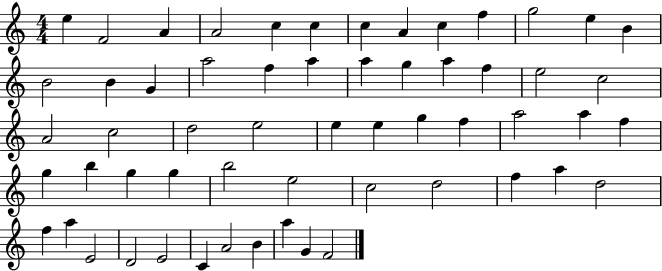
E5/q F4/h A4/q A4/h C5/q C5/q C5/q A4/q C5/q F5/q G5/h E5/q B4/q B4/h B4/q G4/q A5/h F5/q A5/q A5/q G5/q A5/q F5/q E5/h C5/h A4/h C5/h D5/h E5/h E5/q E5/q G5/q F5/q A5/h A5/q F5/q G5/q B5/q G5/q G5/q B5/h E5/h C5/h D5/h F5/q A5/q D5/h F5/q A5/q E4/h D4/h E4/h C4/q A4/h B4/q A5/q G4/q F4/h